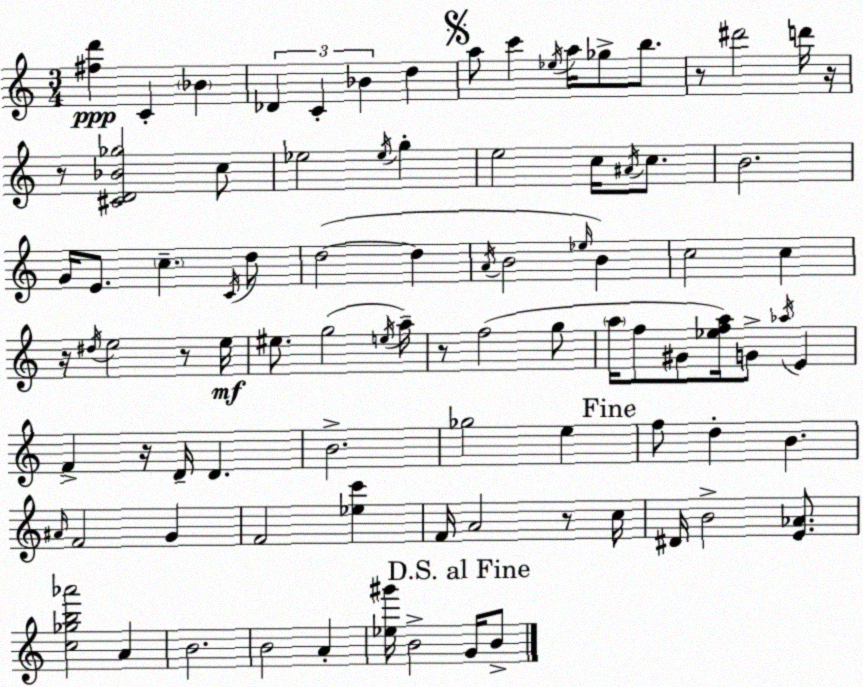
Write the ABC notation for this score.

X:1
T:
M:3/4
L:1/8
K:Am
!ppp![^fd']2 .C2 _B2 | (3_D2 .C2 _B2 =d2 !segno!| a c'2 {/_e/2} a/2 !accent!_g b3/2 | z ^d'4 =d'/2 z/2 |
z [^CD_B_g]4 =c | _e4 {/_e/2} .g2 | e4 c/2 {/^A/2} c3/2 | B6 |
G/2 E3/2 !tenuto!c3 {/C/2} d | (d4- d2 | {/A/2} B4 {_e/2} B2) | c4 c2 |
z/2 {/^d/2} e4 z !mf!e/2 | ^e3/2 (g4 {/=e/2} !tenuto!a/2) | z (f4 g | a/2 f ^G [_efa]/2) !accent!=G {/_a/2} =E2 |
!accent!F2 z/2 !tenuto!D/2 D3 | !accent!B6 | _g4 e2 "^Fine"| f .d2 B3 |
{^A/2} F4 G2 | F4 [_ec']2 | F/2 A4 z c/2 | ^D/2 !accent!B4 [E_A]3/2 |
[c_gb_a']4 =A2 | B6 | B4 .A2 | [_e^g']/2 !accent!B4 =G/2 !accent!B "^D.S. al Fine"|]